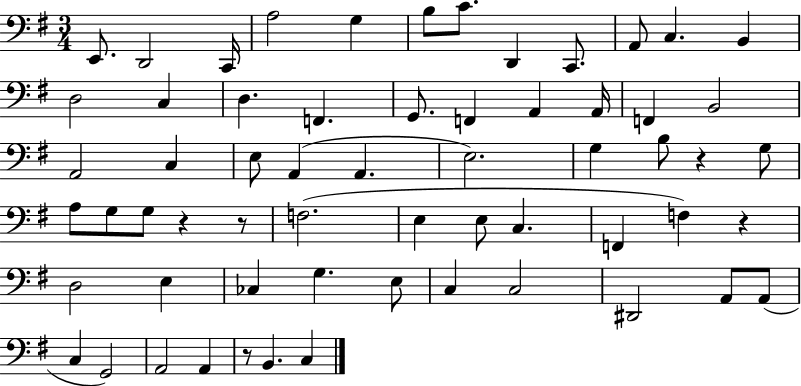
{
  \clef bass
  \numericTimeSignature
  \time 3/4
  \key g \major
  e,8. d,2 c,16 | a2 g4 | b8 c'8. d,4 c,8. | a,8 c4. b,4 | \break d2 c4 | d4. f,4. | g,8. f,4 a,4 a,16 | f,4 b,2 | \break a,2 c4 | e8 a,4( a,4. | e2.) | g4 b8 r4 g8 | \break a8 g8 g8 r4 r8 | f2.( | e4 e8 c4. | f,4 f4) r4 | \break d2 e4 | ces4 g4. e8 | c4 c2 | dis,2 a,8 a,8( | \break c4 g,2) | a,2 a,4 | r8 b,4. c4 | \bar "|."
}